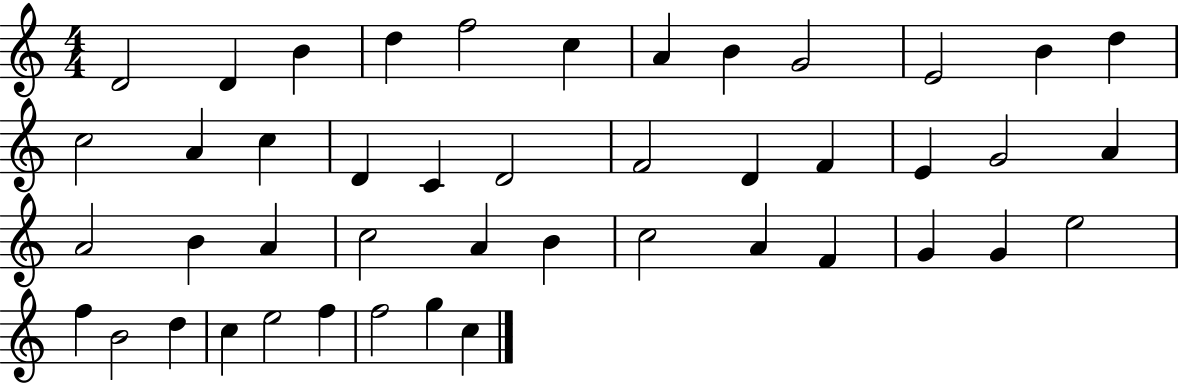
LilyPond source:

{
  \clef treble
  \numericTimeSignature
  \time 4/4
  \key c \major
  d'2 d'4 b'4 | d''4 f''2 c''4 | a'4 b'4 g'2 | e'2 b'4 d''4 | \break c''2 a'4 c''4 | d'4 c'4 d'2 | f'2 d'4 f'4 | e'4 g'2 a'4 | \break a'2 b'4 a'4 | c''2 a'4 b'4 | c''2 a'4 f'4 | g'4 g'4 e''2 | \break f''4 b'2 d''4 | c''4 e''2 f''4 | f''2 g''4 c''4 | \bar "|."
}